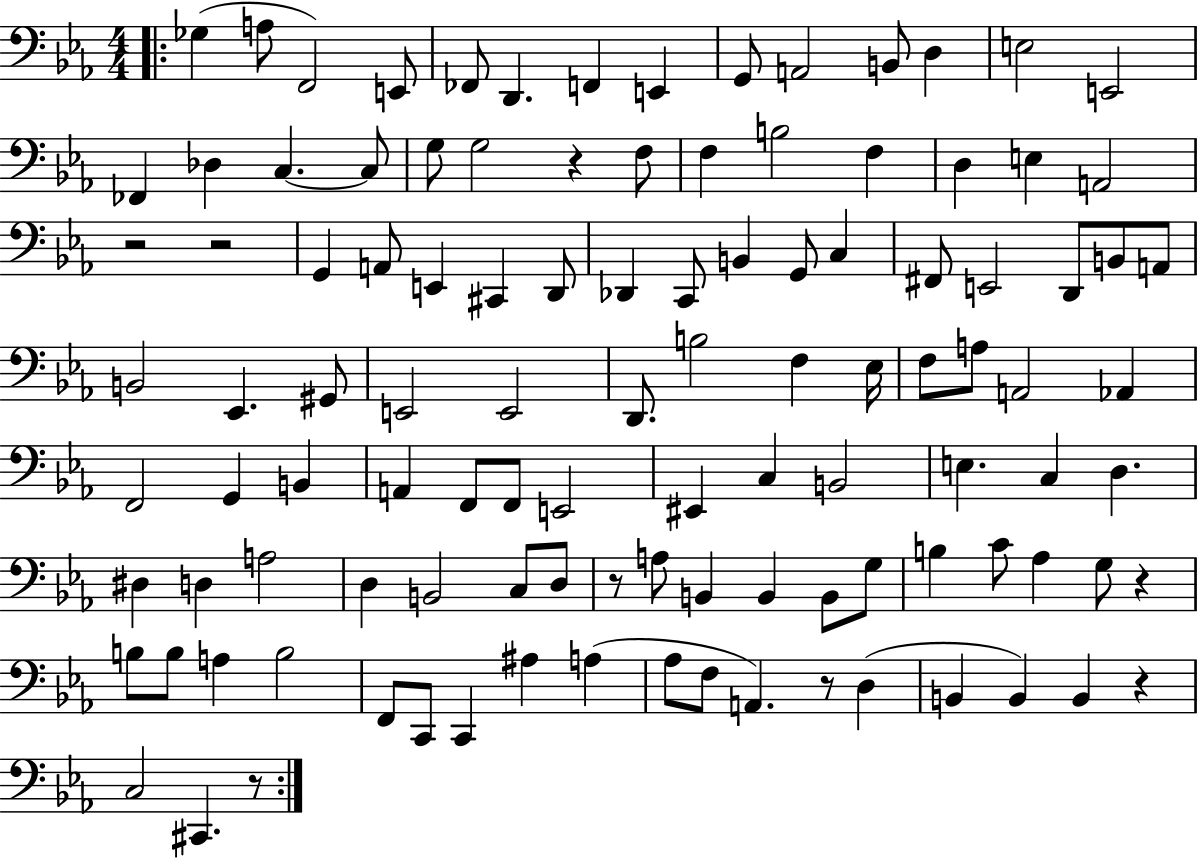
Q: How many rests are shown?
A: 8